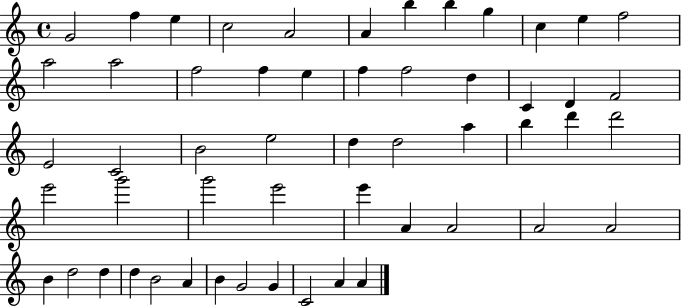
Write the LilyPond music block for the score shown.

{
  \clef treble
  \time 4/4
  \defaultTimeSignature
  \key c \major
  g'2 f''4 e''4 | c''2 a'2 | a'4 b''4 b''4 g''4 | c''4 e''4 f''2 | \break a''2 a''2 | f''2 f''4 e''4 | f''4 f''2 d''4 | c'4 d'4 f'2 | \break e'2 c'2 | b'2 e''2 | d''4 d''2 a''4 | b''4 d'''4 d'''2 | \break e'''2 g'''2 | g'''2 e'''2 | e'''4 a'4 a'2 | a'2 a'2 | \break b'4 d''2 d''4 | d''4 b'2 a'4 | b'4 g'2 g'4 | c'2 a'4 a'4 | \break \bar "|."
}